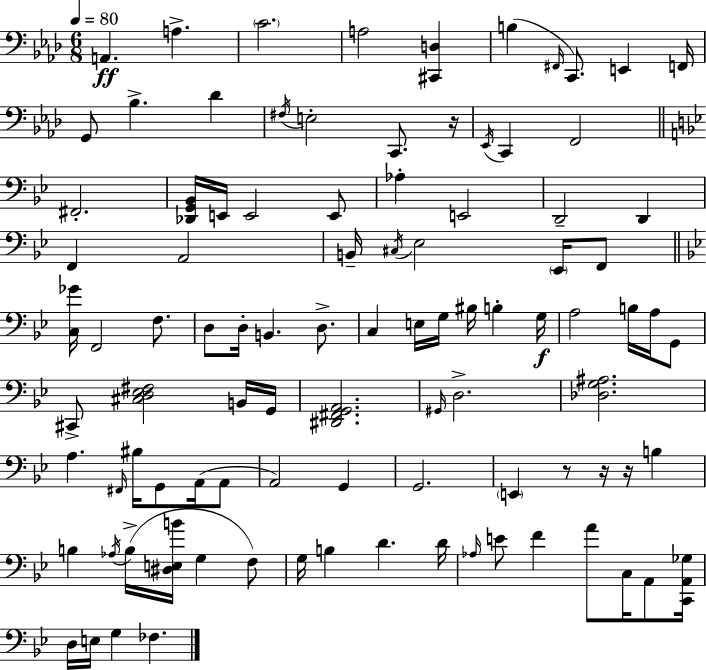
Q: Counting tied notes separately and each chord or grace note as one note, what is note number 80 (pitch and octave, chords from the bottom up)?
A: D4